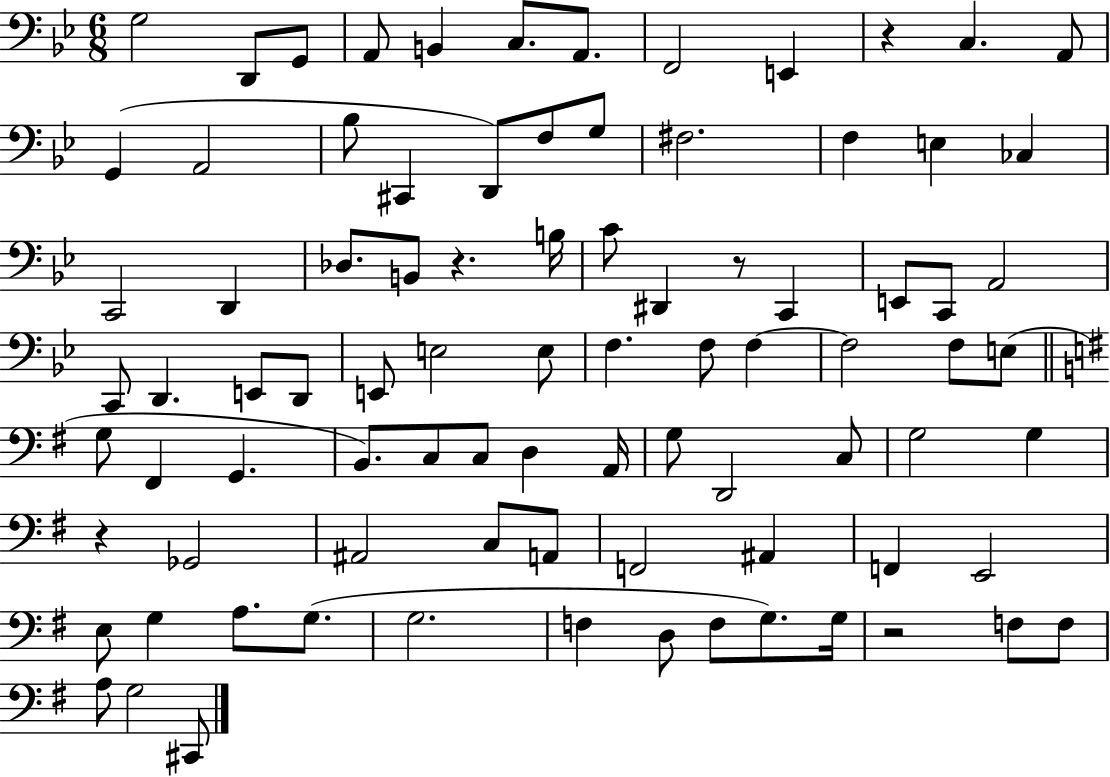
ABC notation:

X:1
T:
M:6/8
L:1/8
K:Bb clef=bass
G,4 D,, G,, | A,, =B,,2 C,3/2 A,,3/2 | F,,4 =E,,2 | z2 C,3 A,, |
(G,,2 A,,4 | B, ^C,,2 D,,) F, G, | ^F,6 | F,2 =E,2 _C,2 |
C,,4 D,,2 | _D,3/2 =B,, z3 =B,/2 | C ^D,,2 z C,,2 | =E,, C,, A,,4 |
C,, D,,3 =E,, D,, | =E,, =E,4 =E, | F,3 F, F,2- | F,4 F, (=E, ||
K:G clef=bass
G, F,,2 G,,3 | B,,3/2) C, C, D,2 A,,/2 | G, D,,4 C, | G,4 G,2 |
z2 _G,,4 | ^A,,4 C, =A,, | =F,,4 ^A,,2 | =F,,2 E,,4 |
E, G,2 A,3/2 (G,3/2 | G,6 | =F,2 D, =F, G,3/2) G,/2 | z4 =F, =F, |
A, G,4 ^C,, |]